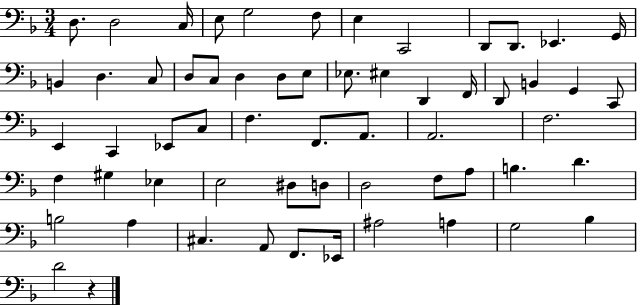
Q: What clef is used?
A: bass